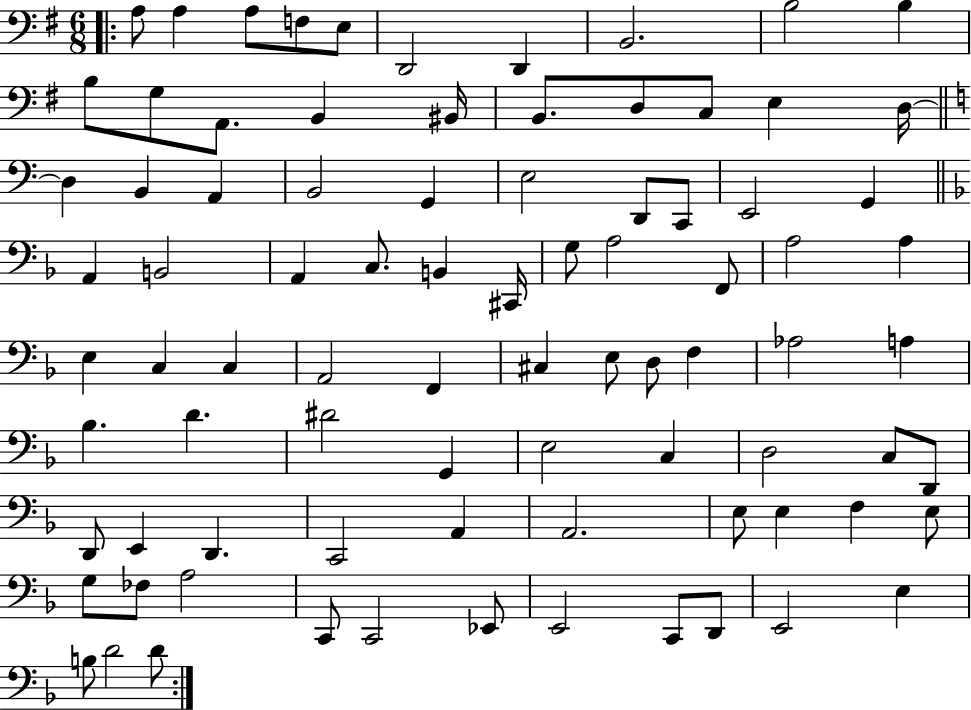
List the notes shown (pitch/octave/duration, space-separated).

A3/e A3/q A3/e F3/e E3/e D2/h D2/q B2/h. B3/h B3/q B3/e G3/e A2/e. B2/q B#2/s B2/e. D3/e C3/e E3/q D3/s D3/q B2/q A2/q B2/h G2/q E3/h D2/e C2/e E2/h G2/q A2/q B2/h A2/q C3/e. B2/q C#2/s G3/e A3/h F2/e A3/h A3/q E3/q C3/q C3/q A2/h F2/q C#3/q E3/e D3/e F3/q Ab3/h A3/q Bb3/q. D4/q. D#4/h G2/q E3/h C3/q D3/h C3/e D2/e D2/e E2/q D2/q. C2/h A2/q A2/h. E3/e E3/q F3/q E3/e G3/e Fb3/e A3/h C2/e C2/h Eb2/e E2/h C2/e D2/e E2/h E3/q B3/e D4/h D4/e